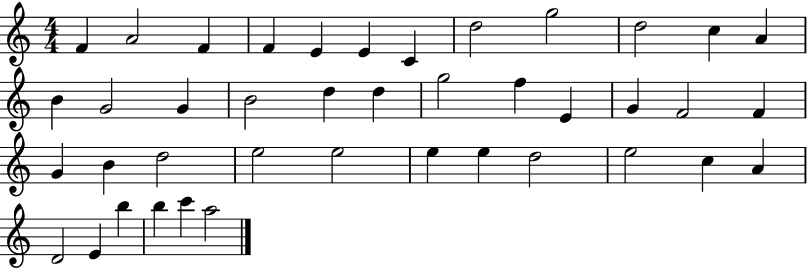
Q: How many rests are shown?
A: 0